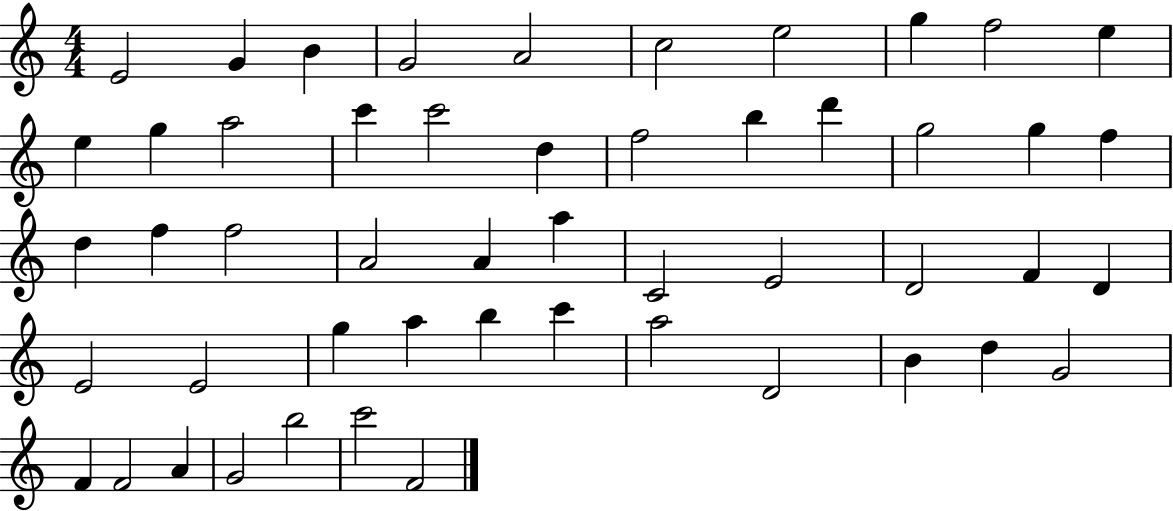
{
  \clef treble
  \numericTimeSignature
  \time 4/4
  \key c \major
  e'2 g'4 b'4 | g'2 a'2 | c''2 e''2 | g''4 f''2 e''4 | \break e''4 g''4 a''2 | c'''4 c'''2 d''4 | f''2 b''4 d'''4 | g''2 g''4 f''4 | \break d''4 f''4 f''2 | a'2 a'4 a''4 | c'2 e'2 | d'2 f'4 d'4 | \break e'2 e'2 | g''4 a''4 b''4 c'''4 | a''2 d'2 | b'4 d''4 g'2 | \break f'4 f'2 a'4 | g'2 b''2 | c'''2 f'2 | \bar "|."
}